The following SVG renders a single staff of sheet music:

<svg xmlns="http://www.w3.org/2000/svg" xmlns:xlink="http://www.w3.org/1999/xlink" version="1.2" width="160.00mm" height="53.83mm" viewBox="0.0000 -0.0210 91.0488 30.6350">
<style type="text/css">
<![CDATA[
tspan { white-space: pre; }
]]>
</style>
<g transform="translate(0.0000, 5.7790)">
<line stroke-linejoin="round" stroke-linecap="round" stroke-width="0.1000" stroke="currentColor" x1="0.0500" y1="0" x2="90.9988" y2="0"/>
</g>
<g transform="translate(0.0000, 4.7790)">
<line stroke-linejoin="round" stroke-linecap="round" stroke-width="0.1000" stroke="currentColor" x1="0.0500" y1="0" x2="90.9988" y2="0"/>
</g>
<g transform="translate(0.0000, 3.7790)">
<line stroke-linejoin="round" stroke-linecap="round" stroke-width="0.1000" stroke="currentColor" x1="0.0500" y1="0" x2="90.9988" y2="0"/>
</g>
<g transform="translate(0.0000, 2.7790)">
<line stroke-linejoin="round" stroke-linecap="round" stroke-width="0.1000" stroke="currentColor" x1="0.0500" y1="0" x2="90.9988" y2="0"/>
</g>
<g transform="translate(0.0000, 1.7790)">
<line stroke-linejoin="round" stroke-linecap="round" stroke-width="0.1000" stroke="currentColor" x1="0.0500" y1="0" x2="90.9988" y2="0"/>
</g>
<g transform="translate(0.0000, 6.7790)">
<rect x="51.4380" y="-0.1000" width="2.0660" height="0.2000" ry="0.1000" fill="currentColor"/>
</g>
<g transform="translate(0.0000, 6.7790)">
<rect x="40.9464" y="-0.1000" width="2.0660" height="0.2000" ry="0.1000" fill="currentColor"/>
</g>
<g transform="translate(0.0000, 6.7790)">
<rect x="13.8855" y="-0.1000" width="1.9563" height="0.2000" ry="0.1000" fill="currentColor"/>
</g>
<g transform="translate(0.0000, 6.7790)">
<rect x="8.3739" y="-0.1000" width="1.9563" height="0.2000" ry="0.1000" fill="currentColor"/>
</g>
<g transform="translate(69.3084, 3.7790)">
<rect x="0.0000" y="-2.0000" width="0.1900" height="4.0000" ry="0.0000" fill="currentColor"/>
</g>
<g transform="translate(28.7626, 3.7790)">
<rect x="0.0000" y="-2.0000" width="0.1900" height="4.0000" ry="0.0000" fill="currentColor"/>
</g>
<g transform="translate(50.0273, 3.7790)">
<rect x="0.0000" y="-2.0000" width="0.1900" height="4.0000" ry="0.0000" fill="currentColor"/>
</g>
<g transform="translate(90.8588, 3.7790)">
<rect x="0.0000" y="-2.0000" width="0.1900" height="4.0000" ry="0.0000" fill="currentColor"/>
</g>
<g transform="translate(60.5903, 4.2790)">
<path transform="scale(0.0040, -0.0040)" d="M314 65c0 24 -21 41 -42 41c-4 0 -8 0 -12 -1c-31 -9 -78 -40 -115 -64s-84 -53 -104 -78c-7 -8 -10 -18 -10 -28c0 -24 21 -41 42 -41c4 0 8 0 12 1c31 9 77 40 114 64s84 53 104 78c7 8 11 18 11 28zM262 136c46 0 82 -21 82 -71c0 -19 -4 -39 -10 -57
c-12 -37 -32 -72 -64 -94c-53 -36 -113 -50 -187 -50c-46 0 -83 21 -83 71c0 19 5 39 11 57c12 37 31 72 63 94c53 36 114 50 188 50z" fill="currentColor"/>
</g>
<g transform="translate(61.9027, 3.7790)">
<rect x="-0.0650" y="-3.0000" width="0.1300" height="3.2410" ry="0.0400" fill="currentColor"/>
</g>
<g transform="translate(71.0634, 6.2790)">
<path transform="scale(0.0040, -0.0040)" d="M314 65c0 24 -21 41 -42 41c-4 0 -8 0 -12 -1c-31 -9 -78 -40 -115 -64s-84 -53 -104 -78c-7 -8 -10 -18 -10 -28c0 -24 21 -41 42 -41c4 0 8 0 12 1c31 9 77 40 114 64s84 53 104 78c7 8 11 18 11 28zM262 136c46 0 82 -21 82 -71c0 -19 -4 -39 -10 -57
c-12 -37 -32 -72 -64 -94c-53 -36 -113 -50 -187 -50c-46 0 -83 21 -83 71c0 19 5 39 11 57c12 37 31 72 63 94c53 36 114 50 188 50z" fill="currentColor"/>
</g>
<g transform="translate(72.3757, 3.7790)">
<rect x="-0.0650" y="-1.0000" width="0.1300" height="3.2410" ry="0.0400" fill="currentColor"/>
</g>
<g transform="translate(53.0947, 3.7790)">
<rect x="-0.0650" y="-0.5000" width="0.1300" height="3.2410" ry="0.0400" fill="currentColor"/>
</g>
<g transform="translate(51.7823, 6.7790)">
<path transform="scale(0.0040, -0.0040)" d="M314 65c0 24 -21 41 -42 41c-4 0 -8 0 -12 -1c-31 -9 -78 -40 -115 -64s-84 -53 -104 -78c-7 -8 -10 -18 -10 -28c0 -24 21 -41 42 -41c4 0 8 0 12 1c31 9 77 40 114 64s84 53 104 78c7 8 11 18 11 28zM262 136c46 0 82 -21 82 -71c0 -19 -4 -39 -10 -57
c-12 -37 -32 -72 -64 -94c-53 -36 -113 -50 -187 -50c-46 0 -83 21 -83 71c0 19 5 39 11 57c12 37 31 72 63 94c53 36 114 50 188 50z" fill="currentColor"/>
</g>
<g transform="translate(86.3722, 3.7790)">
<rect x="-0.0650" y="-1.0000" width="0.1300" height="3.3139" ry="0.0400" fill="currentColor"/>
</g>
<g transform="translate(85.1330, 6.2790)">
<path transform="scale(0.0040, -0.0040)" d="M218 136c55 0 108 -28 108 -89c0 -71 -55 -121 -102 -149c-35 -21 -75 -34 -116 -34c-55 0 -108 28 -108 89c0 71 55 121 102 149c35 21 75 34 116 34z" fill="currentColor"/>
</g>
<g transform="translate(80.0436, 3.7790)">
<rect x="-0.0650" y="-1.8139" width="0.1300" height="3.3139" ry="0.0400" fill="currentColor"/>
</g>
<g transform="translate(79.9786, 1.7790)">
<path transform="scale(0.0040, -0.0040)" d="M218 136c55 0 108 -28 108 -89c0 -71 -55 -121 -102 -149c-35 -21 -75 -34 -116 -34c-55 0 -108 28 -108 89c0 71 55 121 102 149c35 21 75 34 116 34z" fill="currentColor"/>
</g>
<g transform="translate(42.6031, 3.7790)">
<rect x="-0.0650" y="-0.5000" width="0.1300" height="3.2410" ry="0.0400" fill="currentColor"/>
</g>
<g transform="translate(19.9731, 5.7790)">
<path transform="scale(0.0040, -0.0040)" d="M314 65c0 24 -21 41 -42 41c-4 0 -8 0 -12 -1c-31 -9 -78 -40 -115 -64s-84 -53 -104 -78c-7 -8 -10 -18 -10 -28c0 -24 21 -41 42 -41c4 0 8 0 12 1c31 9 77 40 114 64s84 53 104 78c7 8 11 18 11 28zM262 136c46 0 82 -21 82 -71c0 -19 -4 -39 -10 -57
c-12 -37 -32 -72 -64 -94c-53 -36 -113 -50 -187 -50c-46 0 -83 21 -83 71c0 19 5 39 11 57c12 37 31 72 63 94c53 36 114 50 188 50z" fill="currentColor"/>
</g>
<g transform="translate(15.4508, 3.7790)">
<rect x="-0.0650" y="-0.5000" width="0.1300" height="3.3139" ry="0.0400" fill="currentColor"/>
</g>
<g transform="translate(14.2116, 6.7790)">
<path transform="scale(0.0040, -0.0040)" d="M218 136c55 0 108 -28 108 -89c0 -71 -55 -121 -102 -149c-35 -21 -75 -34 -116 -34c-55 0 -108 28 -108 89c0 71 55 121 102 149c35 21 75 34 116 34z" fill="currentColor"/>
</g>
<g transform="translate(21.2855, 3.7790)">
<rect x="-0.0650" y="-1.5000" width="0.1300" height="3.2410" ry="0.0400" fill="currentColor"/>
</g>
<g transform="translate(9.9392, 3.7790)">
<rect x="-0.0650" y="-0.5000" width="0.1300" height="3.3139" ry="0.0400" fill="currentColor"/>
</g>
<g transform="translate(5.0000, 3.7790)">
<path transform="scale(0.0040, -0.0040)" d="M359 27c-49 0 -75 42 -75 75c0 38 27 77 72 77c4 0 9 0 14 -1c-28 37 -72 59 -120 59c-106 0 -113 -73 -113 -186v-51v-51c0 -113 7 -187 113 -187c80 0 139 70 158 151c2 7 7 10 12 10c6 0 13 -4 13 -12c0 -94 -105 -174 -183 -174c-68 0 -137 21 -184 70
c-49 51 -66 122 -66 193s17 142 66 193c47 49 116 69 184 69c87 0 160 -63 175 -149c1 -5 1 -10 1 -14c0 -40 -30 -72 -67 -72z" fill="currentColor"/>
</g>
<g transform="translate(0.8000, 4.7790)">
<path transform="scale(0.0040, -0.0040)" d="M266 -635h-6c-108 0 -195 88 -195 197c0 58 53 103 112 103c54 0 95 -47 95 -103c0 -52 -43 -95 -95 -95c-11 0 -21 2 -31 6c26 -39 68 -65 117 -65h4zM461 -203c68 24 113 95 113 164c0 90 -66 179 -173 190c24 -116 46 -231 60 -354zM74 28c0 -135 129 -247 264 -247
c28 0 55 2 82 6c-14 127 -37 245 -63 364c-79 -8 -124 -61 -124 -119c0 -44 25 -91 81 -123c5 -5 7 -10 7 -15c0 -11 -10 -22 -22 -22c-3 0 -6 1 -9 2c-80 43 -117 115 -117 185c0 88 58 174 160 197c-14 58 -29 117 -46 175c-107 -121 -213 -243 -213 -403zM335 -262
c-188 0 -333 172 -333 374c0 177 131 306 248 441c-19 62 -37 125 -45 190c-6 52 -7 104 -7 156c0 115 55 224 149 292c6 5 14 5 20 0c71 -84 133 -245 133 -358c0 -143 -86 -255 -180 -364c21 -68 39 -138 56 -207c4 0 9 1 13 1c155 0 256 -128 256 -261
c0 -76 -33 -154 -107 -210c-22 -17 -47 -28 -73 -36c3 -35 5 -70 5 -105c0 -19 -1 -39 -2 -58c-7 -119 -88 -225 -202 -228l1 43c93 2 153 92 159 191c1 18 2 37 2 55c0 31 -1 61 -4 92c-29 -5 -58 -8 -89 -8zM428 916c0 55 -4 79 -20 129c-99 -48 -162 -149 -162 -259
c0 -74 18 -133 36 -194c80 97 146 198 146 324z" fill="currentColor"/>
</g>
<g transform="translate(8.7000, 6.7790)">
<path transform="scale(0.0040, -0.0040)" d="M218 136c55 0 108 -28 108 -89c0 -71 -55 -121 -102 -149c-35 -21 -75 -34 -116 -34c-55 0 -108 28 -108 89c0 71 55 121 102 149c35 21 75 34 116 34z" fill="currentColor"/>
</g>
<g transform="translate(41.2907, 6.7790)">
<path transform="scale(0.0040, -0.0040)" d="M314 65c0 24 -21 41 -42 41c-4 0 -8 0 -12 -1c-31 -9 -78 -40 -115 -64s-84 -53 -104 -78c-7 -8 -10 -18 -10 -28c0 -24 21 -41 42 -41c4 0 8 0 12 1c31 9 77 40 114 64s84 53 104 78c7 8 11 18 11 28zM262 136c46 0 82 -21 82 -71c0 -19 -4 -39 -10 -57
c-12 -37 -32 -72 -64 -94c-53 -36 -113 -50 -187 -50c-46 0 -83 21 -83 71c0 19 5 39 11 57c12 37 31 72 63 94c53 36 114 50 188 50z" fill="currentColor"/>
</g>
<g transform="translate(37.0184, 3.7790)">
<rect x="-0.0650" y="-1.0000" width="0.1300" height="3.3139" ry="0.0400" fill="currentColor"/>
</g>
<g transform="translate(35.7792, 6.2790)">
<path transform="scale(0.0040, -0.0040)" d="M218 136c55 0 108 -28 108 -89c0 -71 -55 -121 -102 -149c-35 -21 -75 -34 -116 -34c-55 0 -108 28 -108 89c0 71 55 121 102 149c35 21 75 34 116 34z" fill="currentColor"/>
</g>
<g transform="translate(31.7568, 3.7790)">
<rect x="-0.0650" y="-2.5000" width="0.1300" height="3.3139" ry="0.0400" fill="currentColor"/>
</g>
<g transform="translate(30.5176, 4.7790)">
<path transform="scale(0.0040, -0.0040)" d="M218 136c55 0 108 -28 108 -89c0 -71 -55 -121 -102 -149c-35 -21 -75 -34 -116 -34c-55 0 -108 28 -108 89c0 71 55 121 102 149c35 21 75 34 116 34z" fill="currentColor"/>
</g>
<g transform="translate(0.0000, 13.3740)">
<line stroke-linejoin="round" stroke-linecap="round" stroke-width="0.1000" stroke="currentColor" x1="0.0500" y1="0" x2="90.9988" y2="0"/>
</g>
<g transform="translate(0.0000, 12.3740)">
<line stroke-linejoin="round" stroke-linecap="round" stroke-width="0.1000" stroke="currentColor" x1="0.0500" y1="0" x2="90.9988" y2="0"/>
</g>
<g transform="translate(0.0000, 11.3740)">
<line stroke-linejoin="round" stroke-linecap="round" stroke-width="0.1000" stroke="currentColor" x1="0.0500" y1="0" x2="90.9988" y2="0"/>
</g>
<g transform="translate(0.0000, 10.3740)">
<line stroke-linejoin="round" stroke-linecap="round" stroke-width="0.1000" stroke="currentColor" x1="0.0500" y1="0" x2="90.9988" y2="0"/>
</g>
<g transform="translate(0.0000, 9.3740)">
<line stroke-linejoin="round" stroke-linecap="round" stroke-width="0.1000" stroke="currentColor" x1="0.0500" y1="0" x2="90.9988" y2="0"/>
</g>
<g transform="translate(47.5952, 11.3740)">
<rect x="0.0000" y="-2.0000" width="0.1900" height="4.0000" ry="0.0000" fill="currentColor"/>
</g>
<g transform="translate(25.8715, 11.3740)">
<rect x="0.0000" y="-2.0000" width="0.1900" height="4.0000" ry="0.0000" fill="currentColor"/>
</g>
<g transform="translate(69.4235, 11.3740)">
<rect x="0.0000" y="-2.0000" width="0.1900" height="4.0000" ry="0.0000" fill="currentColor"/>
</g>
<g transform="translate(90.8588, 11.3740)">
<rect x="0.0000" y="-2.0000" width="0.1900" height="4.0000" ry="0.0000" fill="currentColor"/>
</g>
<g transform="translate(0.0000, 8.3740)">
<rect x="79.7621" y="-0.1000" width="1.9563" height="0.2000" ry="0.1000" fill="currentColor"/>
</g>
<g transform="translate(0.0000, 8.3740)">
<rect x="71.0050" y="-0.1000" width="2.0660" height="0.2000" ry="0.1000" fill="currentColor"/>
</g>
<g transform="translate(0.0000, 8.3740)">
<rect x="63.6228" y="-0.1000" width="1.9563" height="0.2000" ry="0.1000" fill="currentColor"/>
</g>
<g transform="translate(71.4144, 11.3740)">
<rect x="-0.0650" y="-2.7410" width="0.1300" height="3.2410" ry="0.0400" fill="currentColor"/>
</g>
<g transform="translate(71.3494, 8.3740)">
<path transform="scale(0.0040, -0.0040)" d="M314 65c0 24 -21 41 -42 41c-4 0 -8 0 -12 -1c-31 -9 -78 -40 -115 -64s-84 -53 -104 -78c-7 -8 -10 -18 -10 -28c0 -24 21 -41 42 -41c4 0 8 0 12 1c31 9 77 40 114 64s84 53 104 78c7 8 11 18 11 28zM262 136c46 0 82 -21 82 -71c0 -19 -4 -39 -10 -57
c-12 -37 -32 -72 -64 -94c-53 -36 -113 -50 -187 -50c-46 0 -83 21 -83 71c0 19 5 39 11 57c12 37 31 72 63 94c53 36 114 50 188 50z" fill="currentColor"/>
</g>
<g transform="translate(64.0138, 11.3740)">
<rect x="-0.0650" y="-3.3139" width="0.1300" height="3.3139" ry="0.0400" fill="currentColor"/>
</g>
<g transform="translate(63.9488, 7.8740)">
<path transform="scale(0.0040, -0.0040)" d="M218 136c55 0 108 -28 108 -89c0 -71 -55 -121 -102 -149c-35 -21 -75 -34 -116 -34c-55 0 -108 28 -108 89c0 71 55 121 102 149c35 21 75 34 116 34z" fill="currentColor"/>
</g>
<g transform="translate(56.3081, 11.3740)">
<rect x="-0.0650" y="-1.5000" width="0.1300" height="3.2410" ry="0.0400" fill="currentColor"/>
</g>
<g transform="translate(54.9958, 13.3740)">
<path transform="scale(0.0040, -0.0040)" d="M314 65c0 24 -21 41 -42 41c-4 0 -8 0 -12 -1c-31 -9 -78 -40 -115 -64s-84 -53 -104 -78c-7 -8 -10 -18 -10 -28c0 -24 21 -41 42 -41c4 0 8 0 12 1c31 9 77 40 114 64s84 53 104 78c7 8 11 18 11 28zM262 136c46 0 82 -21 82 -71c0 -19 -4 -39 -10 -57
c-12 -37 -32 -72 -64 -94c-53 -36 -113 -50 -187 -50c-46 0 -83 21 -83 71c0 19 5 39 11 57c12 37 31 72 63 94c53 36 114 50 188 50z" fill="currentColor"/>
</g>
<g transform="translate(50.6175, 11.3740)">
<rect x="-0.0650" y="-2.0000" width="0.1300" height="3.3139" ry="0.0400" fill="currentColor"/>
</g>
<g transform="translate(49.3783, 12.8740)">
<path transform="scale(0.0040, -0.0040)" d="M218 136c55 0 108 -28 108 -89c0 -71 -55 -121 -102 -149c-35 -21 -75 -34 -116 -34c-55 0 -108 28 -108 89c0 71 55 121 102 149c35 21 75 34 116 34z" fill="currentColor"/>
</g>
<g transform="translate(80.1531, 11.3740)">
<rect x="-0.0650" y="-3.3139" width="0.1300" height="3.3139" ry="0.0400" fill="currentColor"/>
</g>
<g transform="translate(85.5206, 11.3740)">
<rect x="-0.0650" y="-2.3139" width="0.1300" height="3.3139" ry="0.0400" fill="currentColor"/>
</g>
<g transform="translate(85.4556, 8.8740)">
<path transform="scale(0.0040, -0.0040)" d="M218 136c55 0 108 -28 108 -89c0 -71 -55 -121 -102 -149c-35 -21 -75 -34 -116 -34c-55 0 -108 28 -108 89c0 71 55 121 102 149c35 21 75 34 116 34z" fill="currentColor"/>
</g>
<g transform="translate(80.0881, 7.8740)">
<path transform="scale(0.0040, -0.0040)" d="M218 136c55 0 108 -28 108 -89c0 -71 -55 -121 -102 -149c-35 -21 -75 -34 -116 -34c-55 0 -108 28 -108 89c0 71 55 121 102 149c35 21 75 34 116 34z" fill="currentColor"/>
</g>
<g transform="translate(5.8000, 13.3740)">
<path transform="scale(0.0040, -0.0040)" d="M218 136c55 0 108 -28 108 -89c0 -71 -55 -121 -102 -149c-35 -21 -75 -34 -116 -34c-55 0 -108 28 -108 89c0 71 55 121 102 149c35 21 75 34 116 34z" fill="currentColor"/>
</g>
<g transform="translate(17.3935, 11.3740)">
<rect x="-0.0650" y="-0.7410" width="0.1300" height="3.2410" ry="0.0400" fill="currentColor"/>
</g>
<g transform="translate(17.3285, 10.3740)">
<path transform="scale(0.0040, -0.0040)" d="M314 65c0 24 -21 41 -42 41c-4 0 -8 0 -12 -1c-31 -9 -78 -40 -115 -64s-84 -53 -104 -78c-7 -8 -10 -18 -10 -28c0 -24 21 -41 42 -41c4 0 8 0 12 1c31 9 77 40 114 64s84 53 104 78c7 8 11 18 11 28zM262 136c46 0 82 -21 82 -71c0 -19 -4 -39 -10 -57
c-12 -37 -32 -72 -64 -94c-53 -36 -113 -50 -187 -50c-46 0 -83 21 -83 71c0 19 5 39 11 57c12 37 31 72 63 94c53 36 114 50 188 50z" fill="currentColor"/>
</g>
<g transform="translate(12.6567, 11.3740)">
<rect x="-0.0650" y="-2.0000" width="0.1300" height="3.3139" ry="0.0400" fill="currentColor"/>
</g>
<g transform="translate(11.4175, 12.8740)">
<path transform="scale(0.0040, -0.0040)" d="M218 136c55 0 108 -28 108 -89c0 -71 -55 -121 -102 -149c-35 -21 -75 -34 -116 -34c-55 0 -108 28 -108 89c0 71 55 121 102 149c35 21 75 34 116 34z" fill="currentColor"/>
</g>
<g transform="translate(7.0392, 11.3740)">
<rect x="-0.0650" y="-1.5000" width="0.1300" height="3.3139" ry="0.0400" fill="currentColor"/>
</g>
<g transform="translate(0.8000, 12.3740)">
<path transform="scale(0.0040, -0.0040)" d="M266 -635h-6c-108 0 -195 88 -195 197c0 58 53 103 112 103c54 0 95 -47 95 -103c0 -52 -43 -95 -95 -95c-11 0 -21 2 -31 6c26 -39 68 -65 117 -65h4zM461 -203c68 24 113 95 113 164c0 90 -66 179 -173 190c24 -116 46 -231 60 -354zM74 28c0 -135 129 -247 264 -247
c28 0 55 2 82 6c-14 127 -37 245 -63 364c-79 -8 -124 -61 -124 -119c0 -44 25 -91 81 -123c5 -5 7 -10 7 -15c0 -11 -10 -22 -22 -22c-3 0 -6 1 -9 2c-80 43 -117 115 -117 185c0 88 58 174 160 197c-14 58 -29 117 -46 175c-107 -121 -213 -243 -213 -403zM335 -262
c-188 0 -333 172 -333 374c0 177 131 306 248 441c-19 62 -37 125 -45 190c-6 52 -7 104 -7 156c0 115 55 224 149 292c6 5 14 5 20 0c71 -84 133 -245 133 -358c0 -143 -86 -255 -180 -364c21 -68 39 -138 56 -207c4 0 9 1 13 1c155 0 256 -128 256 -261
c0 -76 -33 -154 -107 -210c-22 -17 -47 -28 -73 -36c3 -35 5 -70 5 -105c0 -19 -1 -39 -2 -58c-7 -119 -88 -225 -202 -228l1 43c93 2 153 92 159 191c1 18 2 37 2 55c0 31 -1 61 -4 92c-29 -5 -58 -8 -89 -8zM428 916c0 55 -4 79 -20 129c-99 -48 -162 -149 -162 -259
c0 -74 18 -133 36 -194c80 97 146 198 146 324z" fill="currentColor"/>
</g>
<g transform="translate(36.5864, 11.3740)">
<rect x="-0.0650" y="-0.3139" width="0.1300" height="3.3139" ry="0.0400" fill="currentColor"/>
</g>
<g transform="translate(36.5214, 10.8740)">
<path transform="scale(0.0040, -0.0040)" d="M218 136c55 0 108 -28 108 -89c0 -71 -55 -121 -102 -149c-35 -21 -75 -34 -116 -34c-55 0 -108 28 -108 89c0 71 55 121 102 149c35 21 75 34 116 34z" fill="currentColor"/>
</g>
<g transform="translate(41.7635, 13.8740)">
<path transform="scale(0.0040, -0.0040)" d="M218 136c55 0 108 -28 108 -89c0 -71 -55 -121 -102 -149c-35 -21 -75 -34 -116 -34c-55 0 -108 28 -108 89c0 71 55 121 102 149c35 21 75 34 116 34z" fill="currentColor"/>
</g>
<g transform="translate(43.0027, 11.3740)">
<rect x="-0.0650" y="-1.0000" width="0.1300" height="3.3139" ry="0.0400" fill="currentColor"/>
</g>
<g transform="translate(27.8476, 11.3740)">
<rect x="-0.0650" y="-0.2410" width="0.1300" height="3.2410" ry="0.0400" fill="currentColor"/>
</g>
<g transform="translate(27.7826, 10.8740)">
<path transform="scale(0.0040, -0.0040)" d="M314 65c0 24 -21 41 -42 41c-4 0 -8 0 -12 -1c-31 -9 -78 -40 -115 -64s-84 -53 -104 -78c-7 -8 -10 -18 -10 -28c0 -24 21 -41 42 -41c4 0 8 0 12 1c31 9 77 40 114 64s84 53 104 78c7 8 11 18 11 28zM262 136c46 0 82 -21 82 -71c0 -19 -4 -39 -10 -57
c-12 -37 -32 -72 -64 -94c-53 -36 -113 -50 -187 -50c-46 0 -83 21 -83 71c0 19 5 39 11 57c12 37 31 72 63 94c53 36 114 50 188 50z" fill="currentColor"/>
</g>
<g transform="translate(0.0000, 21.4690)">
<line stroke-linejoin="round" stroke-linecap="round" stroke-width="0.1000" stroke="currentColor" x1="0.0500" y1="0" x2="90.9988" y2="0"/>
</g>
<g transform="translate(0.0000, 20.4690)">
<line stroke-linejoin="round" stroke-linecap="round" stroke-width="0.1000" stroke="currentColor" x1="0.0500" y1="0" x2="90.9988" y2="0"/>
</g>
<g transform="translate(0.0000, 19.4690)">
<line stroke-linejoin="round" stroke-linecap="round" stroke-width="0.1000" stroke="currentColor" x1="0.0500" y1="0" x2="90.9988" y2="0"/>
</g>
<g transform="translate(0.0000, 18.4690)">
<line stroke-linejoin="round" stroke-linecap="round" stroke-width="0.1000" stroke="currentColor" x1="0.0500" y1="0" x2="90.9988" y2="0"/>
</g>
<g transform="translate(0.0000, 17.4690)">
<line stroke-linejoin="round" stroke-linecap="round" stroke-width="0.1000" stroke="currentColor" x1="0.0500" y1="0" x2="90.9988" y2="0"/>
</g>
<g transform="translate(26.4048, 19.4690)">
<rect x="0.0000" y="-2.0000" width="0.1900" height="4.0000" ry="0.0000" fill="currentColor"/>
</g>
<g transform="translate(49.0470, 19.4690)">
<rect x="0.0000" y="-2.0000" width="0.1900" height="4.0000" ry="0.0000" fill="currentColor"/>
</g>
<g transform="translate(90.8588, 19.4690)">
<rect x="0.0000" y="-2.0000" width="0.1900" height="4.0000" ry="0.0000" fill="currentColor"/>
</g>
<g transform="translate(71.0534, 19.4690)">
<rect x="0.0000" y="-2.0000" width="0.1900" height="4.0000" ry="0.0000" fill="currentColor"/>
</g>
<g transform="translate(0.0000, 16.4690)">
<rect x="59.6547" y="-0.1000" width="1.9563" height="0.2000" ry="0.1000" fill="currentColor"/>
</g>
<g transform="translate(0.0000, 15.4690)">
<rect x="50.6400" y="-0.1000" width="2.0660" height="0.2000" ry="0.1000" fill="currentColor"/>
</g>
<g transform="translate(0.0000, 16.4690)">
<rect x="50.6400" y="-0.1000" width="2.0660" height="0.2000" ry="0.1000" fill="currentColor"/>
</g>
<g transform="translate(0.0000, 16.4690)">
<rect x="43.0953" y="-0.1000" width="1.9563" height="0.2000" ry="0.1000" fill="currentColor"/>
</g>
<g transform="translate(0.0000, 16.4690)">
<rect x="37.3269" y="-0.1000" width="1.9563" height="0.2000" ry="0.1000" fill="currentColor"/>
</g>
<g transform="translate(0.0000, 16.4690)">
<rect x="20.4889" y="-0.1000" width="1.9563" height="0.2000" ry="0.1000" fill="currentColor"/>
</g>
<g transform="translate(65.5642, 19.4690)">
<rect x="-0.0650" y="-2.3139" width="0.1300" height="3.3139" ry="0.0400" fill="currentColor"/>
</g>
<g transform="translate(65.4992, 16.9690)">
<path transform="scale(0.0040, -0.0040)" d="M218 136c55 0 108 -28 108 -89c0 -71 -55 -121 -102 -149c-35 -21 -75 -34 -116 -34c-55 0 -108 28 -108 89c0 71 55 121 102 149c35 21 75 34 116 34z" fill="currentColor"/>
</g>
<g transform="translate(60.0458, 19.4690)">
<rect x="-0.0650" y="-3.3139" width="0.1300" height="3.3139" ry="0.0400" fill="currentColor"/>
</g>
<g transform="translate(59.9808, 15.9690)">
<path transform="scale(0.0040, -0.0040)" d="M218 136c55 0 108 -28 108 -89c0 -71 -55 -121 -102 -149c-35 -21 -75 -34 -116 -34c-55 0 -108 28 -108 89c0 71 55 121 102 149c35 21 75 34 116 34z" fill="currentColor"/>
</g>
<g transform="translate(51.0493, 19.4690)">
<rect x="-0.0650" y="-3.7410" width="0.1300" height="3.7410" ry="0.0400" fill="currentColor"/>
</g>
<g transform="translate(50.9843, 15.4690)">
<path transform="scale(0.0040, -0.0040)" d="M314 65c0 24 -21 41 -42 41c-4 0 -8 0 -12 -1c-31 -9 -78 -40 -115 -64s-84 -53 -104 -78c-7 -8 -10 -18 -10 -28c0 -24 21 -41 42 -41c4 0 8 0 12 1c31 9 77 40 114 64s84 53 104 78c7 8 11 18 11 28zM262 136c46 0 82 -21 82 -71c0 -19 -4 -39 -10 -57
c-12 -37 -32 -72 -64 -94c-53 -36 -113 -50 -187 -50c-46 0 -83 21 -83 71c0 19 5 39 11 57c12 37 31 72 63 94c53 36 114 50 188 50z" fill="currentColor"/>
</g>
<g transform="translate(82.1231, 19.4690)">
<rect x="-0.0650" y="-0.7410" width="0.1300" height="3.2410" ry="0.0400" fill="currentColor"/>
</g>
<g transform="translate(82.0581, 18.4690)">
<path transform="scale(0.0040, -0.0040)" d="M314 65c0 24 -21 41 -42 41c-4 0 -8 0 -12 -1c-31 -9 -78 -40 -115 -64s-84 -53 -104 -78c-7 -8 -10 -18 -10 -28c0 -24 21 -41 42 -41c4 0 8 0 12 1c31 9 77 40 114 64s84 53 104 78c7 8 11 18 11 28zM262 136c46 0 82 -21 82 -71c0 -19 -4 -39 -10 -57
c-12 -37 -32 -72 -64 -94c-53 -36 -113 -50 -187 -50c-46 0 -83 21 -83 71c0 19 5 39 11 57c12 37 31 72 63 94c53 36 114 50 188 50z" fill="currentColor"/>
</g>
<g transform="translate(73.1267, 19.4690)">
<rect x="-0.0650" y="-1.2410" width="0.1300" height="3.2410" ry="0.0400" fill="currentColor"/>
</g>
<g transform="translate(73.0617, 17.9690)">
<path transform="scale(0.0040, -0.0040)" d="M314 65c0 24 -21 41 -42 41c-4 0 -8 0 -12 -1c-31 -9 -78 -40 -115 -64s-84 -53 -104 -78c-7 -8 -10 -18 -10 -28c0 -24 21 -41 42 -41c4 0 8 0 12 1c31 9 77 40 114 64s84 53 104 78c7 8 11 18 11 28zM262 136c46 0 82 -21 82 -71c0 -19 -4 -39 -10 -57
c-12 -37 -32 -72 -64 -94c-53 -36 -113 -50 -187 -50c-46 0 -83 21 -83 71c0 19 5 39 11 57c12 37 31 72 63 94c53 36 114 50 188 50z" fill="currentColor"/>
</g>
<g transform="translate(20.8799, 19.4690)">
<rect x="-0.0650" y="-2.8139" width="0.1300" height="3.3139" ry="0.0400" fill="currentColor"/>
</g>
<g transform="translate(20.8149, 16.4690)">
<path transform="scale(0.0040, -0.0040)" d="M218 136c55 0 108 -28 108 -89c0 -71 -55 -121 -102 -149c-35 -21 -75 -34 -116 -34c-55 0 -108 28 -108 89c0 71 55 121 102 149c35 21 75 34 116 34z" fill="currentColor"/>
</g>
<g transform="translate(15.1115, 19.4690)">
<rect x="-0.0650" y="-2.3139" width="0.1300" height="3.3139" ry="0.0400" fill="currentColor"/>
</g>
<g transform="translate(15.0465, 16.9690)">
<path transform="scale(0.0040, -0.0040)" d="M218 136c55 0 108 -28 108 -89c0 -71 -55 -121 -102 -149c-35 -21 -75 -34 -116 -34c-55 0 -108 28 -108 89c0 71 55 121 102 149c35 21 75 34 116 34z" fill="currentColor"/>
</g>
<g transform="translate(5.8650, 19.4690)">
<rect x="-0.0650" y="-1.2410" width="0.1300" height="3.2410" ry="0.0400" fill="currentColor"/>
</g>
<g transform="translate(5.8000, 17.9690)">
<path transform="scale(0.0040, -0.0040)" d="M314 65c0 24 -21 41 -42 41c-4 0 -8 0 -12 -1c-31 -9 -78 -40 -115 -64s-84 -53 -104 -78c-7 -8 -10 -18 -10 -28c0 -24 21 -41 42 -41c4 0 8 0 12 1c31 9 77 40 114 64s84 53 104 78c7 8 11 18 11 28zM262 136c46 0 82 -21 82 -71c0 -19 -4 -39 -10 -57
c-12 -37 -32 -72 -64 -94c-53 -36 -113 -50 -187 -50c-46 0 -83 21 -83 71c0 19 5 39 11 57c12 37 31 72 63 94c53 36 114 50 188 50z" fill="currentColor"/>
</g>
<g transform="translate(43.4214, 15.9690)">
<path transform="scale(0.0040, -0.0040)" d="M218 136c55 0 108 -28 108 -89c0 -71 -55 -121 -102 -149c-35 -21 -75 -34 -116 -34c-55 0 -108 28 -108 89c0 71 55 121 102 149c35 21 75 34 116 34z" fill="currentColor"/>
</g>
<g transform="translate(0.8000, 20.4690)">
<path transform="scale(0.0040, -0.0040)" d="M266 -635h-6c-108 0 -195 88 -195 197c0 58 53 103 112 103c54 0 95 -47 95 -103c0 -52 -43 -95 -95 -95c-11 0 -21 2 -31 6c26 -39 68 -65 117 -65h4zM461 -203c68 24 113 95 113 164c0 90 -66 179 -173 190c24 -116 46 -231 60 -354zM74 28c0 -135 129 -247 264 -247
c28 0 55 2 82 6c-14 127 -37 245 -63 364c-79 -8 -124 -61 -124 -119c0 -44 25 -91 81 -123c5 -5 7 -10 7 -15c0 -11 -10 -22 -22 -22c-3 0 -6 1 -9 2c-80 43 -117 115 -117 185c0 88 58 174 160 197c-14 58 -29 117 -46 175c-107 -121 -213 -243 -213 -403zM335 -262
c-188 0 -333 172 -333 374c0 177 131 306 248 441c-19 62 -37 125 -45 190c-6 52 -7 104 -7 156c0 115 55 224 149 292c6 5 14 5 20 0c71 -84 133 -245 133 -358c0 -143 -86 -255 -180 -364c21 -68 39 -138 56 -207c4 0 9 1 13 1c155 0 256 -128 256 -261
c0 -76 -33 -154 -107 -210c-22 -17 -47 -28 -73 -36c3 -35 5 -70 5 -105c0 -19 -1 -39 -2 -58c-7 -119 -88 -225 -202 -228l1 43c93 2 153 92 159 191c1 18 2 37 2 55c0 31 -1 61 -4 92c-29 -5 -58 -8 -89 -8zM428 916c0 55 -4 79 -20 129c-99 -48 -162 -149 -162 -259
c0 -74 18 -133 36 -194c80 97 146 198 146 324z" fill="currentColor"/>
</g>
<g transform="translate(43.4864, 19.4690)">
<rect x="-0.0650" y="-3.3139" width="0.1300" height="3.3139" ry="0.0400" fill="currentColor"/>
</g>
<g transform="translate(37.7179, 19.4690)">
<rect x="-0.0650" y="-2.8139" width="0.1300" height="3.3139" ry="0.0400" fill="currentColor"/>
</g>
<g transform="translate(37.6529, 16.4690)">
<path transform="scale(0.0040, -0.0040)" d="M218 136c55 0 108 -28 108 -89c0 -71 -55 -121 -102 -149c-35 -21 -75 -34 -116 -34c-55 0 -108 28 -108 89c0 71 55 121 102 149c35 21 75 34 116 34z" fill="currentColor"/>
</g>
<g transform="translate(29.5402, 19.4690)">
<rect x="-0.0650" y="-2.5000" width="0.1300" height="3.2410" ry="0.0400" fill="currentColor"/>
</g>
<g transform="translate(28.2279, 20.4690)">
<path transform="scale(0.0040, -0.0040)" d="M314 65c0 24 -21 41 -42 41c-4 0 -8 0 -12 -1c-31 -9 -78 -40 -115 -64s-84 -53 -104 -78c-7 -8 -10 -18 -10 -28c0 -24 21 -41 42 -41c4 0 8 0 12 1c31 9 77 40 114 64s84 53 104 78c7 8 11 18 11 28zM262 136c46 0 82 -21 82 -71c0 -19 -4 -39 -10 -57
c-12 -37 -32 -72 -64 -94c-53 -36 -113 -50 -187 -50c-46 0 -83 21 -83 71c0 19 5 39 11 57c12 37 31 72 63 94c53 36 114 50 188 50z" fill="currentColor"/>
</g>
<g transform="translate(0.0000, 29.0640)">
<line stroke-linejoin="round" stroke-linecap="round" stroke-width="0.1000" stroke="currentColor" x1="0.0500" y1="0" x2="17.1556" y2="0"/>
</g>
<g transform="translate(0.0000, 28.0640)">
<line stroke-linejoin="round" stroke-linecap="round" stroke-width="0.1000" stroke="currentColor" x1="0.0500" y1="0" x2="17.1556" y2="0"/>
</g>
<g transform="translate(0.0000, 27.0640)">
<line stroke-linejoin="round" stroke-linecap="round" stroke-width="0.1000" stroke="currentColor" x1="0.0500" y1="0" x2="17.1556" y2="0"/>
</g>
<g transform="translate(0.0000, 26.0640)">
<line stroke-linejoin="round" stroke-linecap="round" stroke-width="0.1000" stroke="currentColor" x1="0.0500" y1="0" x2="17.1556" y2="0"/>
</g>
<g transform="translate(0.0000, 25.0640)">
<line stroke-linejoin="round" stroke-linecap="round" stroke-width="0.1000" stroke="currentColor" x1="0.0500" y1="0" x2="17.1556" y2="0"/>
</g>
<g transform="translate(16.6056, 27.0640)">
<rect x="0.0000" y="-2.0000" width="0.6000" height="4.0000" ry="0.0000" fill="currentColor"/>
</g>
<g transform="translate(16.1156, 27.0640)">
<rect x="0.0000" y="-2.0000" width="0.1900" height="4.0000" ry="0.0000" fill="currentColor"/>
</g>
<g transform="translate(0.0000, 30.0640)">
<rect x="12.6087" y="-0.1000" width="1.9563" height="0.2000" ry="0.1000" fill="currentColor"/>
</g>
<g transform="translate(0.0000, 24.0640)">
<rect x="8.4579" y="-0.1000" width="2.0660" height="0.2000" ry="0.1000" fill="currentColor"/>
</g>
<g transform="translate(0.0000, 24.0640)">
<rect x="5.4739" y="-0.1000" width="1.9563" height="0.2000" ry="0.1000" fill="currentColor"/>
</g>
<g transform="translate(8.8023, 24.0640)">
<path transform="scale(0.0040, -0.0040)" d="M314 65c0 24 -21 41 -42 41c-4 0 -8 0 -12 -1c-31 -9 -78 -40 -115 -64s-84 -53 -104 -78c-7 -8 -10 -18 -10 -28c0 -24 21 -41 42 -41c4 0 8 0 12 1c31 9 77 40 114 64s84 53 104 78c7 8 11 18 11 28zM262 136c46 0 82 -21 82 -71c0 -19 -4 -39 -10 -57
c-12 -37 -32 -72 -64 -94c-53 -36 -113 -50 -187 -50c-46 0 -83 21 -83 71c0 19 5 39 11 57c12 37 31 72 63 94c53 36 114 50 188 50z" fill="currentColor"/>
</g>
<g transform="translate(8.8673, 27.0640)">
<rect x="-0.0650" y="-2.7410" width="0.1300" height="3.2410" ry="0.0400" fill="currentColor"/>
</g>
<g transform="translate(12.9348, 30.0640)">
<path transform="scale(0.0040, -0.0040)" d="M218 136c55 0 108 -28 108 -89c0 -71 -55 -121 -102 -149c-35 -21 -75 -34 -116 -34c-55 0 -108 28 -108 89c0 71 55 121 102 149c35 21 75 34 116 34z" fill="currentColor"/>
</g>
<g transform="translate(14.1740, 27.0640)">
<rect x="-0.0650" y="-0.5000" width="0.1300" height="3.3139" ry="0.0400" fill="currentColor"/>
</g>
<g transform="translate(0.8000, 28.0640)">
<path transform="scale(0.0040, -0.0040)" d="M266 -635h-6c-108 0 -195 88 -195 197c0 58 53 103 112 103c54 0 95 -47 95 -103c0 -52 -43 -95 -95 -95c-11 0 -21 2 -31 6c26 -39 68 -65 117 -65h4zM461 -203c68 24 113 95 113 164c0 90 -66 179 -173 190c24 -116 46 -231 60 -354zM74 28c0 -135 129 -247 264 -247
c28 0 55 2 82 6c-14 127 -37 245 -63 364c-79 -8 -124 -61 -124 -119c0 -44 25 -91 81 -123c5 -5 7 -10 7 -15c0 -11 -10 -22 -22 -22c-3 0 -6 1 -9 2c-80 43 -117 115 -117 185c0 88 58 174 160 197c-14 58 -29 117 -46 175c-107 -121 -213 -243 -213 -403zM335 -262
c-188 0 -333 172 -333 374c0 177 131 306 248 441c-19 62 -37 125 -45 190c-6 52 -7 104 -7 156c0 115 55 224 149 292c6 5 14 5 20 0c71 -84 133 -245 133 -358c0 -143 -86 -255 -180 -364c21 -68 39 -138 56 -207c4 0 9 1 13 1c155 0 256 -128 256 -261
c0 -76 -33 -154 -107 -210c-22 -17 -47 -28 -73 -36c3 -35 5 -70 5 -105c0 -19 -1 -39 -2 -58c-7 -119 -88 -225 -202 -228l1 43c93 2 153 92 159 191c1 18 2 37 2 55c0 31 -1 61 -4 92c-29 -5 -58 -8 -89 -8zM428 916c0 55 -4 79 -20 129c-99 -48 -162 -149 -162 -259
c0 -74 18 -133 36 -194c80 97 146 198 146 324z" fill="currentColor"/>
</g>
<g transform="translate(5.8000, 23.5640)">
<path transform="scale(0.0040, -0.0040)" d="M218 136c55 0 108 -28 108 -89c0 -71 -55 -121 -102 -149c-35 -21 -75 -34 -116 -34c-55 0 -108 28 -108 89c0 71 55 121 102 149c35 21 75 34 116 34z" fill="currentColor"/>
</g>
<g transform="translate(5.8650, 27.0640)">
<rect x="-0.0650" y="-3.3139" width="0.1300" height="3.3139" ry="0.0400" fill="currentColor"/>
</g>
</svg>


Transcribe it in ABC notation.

X:1
T:
M:C
L:1/8
K:C
C2 C2 E4 | G2 D2 C4 | C4 A4 | D4 f2 D2 |
E2 F2 d4 | c4 c2 D2 | F2 E4 b2 | a4 b2 g2 |
e4 g2 a2 | G4 a2 b2 | c'4 b2 g2 | e4 d4 |
b2 a4 C2 |]